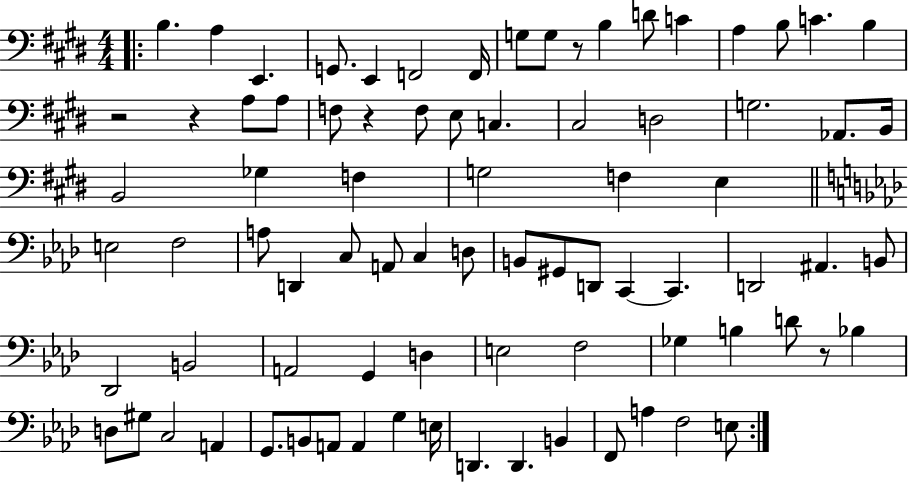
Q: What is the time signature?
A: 4/4